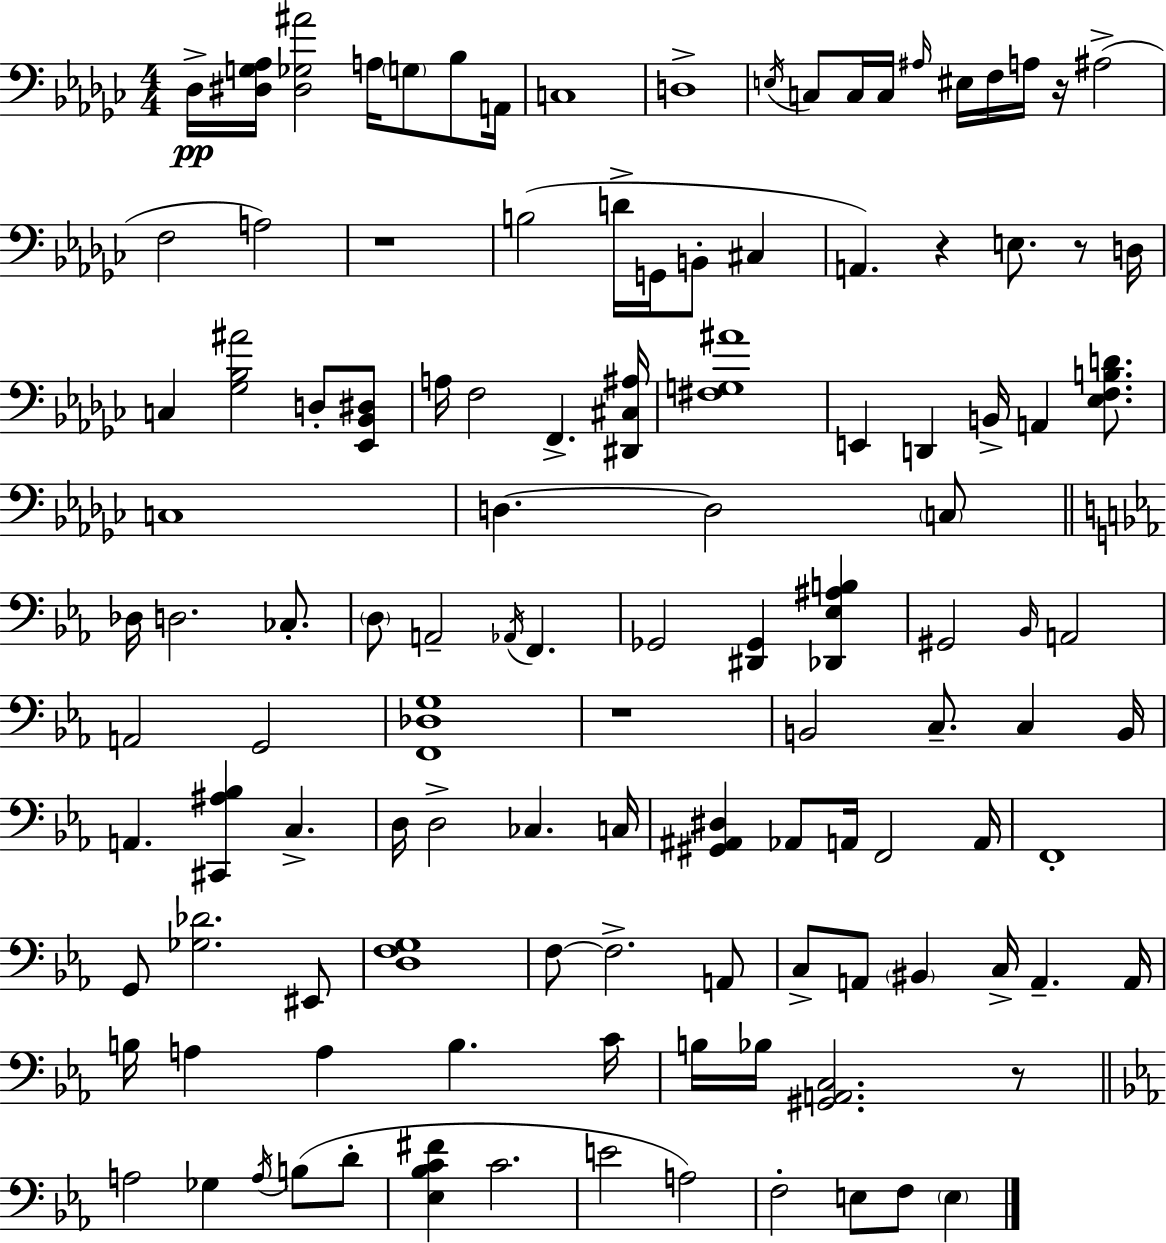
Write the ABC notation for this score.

X:1
T:
M:4/4
L:1/8
K:Ebm clef=bass
!pp!!accent!D,/2 [^D,=G,A,]/2 [^D,_G,^A]4 =A,/2 =G, B, =A,,/2 | =C,8 | !accent!=D,8 | {/=E,/2} =C, =C,/2 =C,/2 {^A,/2} ^E,/2 F,/2 =A,/2 z/2 (!accent!^A,4 |
F,4 =A,4) | z8 | (=B,4 !accent!=D/2 =G,,/2 .=B,, ^C,2 | =A,,3) z2 =E,3/2 z =D,/2 |
=C,2 [G,B,^A]4 .=D, [E,,B,,^D,] | =A,/2 F,4 !accent!F,,3 [^D,,^C,^A,]/2 | [^F,=G,^A]8 | =E,,2 =D,,2 !accent!=B,,/2 =A,,2 [_E,F,=B,=D]3/2 |
=C,8 | =D,3- =D,4 =C, ||
K:Cm clef=bass
_D,/2 =D,6 ._C,3/2 | D, !tenuto!=A,,4 {/_A,,/2} F,,3 | _G,,4 [^D,,_G,,]2 [_D,,E,^A,=B,]2 | ^G,,4 {B,,/2} =A,,4 |
=A,,4 G,,4 | [F,,_D,G,]8 | z8 | =B,,4 !tenuto!C,3/2 C,2 =B,,/2 |
=A,,3 [^C,,^A,B,]2 !accent!=C,3 | D,/2 !accent!D,4 _C,3 =C,/2 | [^G,,^A,,^D,]2 _A,, =A,,/2 F,,4 =A,,/2 | .F,,8 |
G,, [_G,_D]6 ^E,, | [D,F,G,]8 | F,- !accent!F,6 =A,, | !accent!C, =A,, ^B,,2 !accent!C,/2 !tenuto!=A,,3 =A,,/2 |
=B,/2 =A,2 =A,2 =B,3 C/2 | =B,/2 _B,/2 [^G,,=A,,C,]6 z ||
K:Cm clef=bass
=A,4 _G,2 {/=A,/2} (=B, .D | [E,B,C^F]2 C6 | =E4 =A,4) | .F,4 =E, F, =E,2 |]